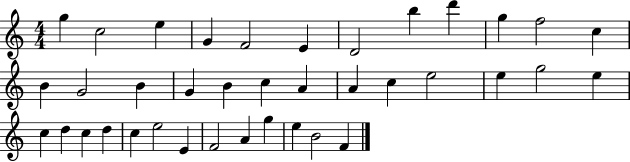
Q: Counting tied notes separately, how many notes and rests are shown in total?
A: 38